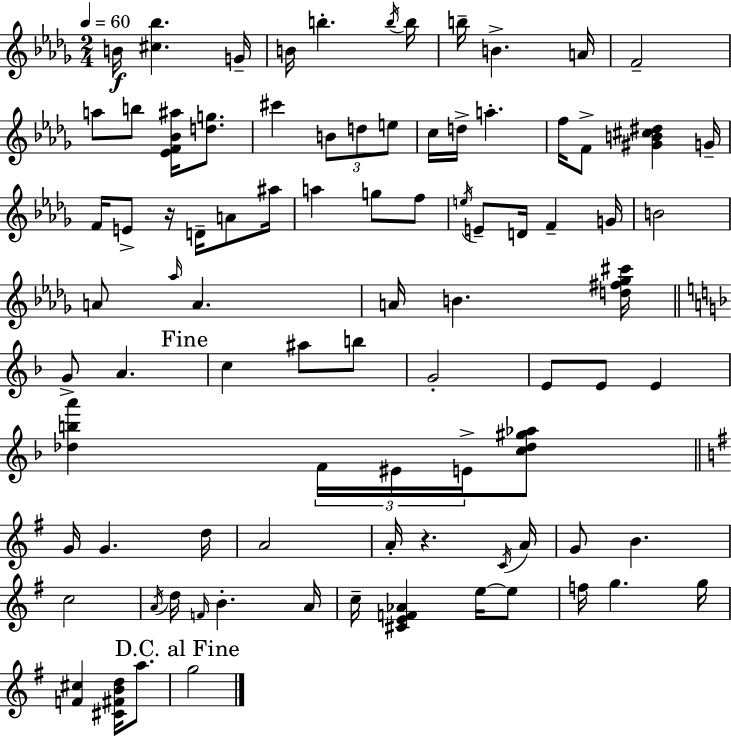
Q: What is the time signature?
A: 2/4